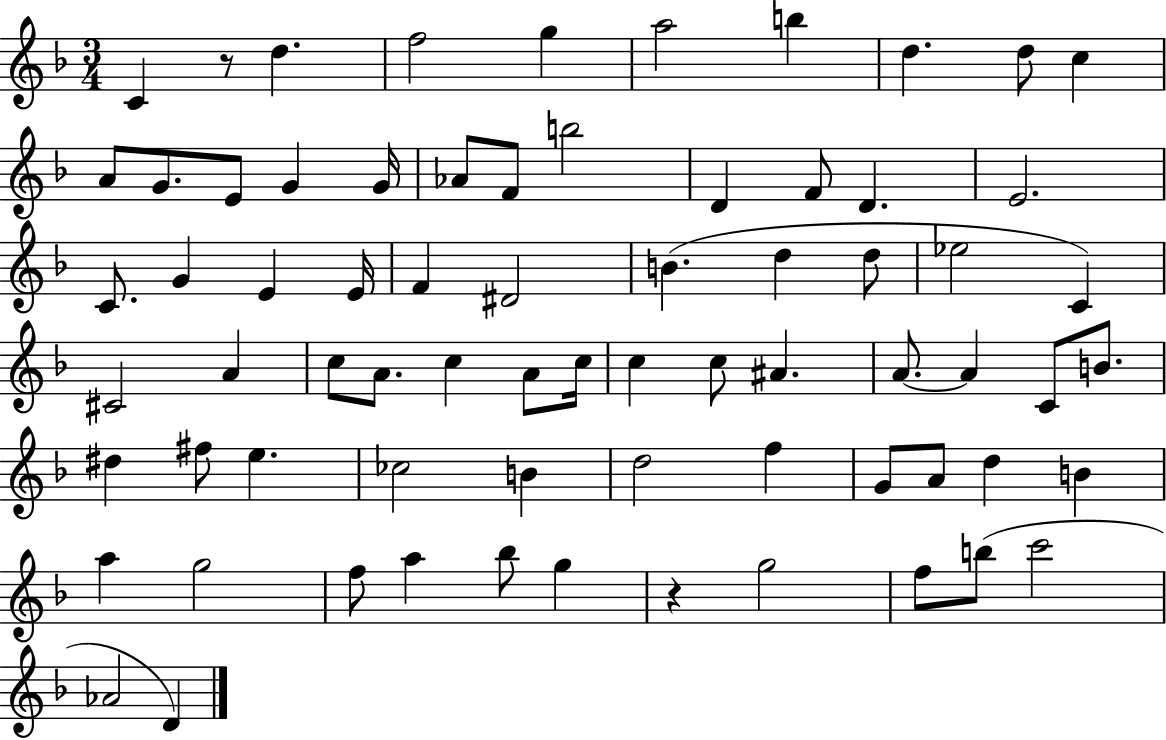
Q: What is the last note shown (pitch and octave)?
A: D4